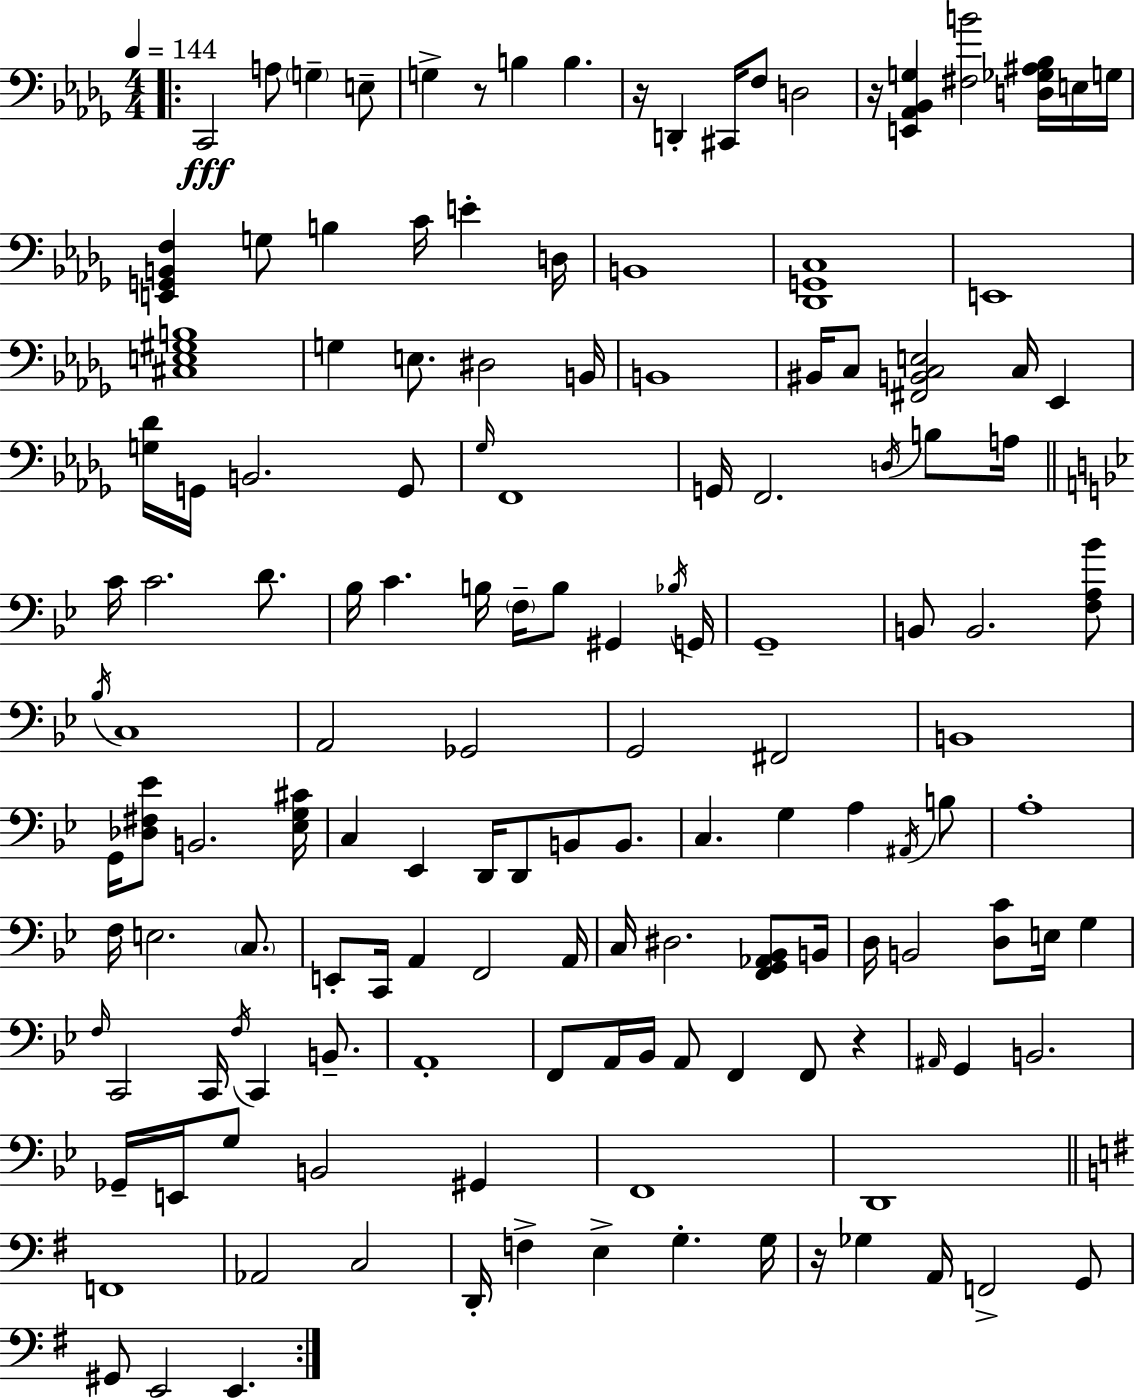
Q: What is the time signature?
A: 4/4